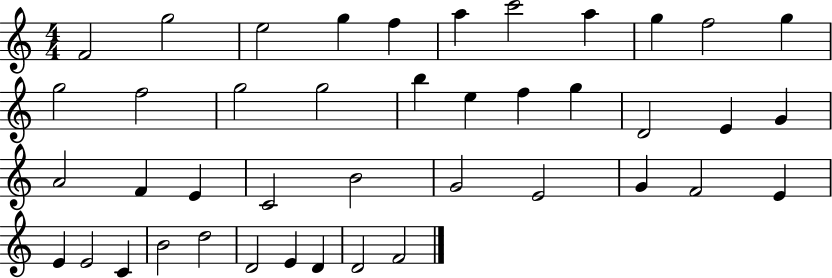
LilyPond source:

{
  \clef treble
  \numericTimeSignature
  \time 4/4
  \key c \major
  f'2 g''2 | e''2 g''4 f''4 | a''4 c'''2 a''4 | g''4 f''2 g''4 | \break g''2 f''2 | g''2 g''2 | b''4 e''4 f''4 g''4 | d'2 e'4 g'4 | \break a'2 f'4 e'4 | c'2 b'2 | g'2 e'2 | g'4 f'2 e'4 | \break e'4 e'2 c'4 | b'2 d''2 | d'2 e'4 d'4 | d'2 f'2 | \break \bar "|."
}